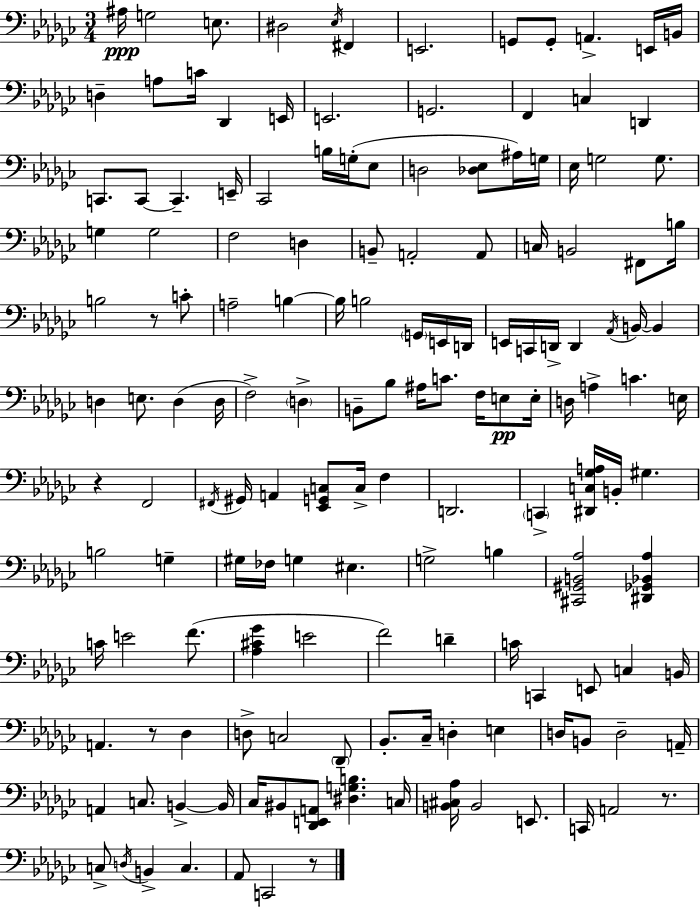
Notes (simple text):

A#3/s G3/h E3/e. D#3/h {Eb3/s} F#2/q E2/h. G2/e G2/e A2/q. E2/s B2/s D3/q A3/e C4/s Db2/q E2/s E2/h. G2/h. F2/q C3/q D2/q C2/e. C2/e C2/q. E2/s Cb2/h B3/s G3/s Eb3/e D3/h [Db3,Eb3]/e A#3/s G3/s Eb3/s G3/h G3/e. G3/q G3/h F3/h D3/q B2/e A2/h A2/e C3/s B2/h F#2/e B3/s B3/h R/e C4/e A3/h B3/q B3/s B3/h G2/s E2/s D2/s E2/s C2/s D2/s D2/q {Ab2/s} B2/s B2/q D3/q E3/e. D3/q D3/s F3/h D3/q B2/e Bb3/e A#3/s C4/e. F3/s E3/e E3/s D3/s A3/q C4/q. E3/s R/q F2/h {F#2/s} G#2/s A2/q [Eb2,G2,C3]/e C3/s F3/q D2/h. C2/q [D#2,C3,Gb3,A3]/s B2/s G#3/q. B3/h G3/q G#3/s Fb3/s G3/q E#3/q. G3/h B3/q [C#2,G#2,B2,Ab3]/h [D#2,Gb2,Bb2,Ab3]/q C4/s E4/h F4/e. [Ab3,C#4,Gb4]/q E4/h F4/h D4/q C4/s C2/q E2/e C3/q B2/s A2/q. R/e Db3/q D3/e C3/h Db2/e Bb2/e. Cb3/s D3/q E3/q D3/s B2/e D3/h A2/s A2/q C3/e. B2/q B2/s Cb3/s B#2/e [Db2,E2,A2]/e [D#3,G3,B3]/q. C3/s [B2,C#3,Ab3]/s B2/h E2/e. C2/s A2/h R/e. C3/e {D3/s} B2/q C3/q. Ab2/e C2/h R/e